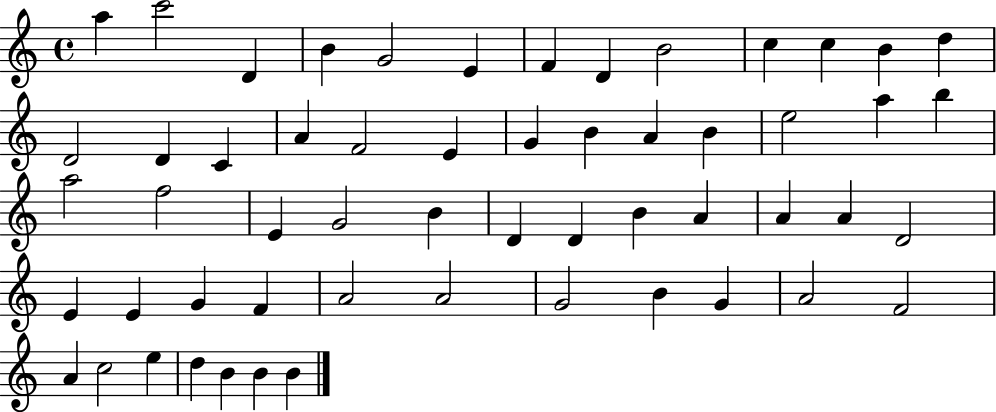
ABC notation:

X:1
T:
M:C
L:1/8
K:C
a2 c'4 D2 | B2 G4 E2 | F2 D2 B4 | c2 c2 B2 d2 |
D4 D2 C2 | A2 F4 E2 | G2 B2 A2 B2 | e4 a2 b2 |
a4 f4 | E2 G4 B2 | D2 D2 B2 A2 | A2 A2 D4 |
E2 E2 G2 F2 | A4 A4 | G4 B2 G2 | A4 F4 |
A2 c4 e2 | d2 B2 B2 B2 |]